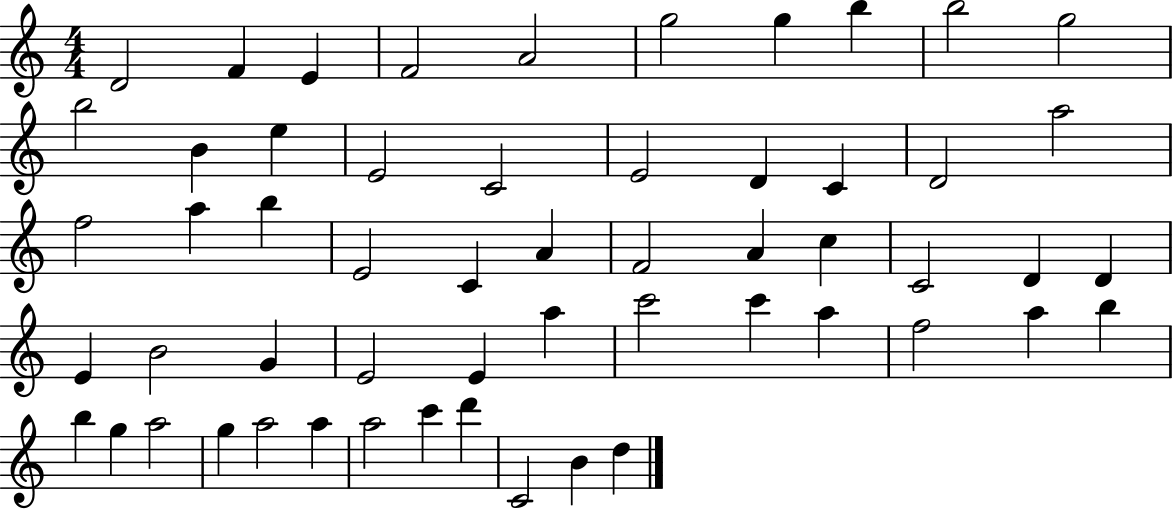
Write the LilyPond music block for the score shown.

{
  \clef treble
  \numericTimeSignature
  \time 4/4
  \key c \major
  d'2 f'4 e'4 | f'2 a'2 | g''2 g''4 b''4 | b''2 g''2 | \break b''2 b'4 e''4 | e'2 c'2 | e'2 d'4 c'4 | d'2 a''2 | \break f''2 a''4 b''4 | e'2 c'4 a'4 | f'2 a'4 c''4 | c'2 d'4 d'4 | \break e'4 b'2 g'4 | e'2 e'4 a''4 | c'''2 c'''4 a''4 | f''2 a''4 b''4 | \break b''4 g''4 a''2 | g''4 a''2 a''4 | a''2 c'''4 d'''4 | c'2 b'4 d''4 | \break \bar "|."
}